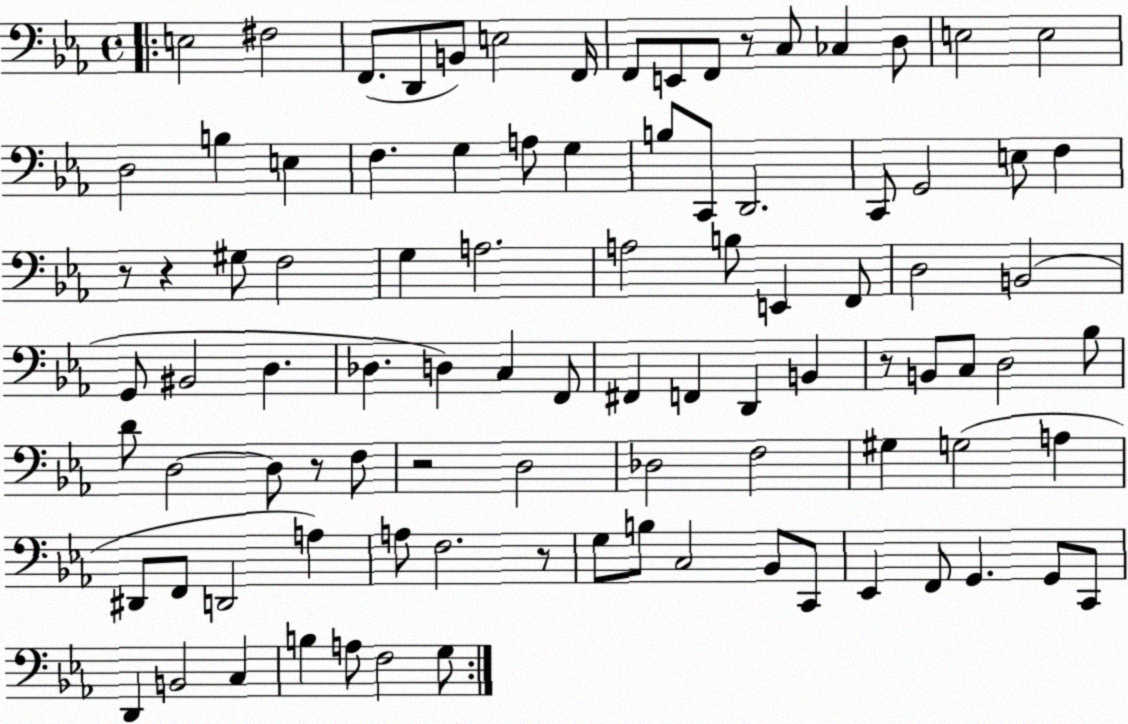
X:1
T:
M:C
L:1/8
K:Eb clef=bass
|: =E,4 ^F,4 | (F,,3/2 D,, =B,,) =E,4 F,,/2 | F,, =E,, F,, z C, _C,2 D, | =E,4 =E,4 |
D,4 =B,2 =E,2 | F,3 G,2 =A, G,2 | =B, C,, D,,6 | C,, G,,4 =E, F,2 |
z z2 ^G, F,4 | G,2 =A,6 | =A,4 =B, =E,,2 F,, | D,4 (=B,,4 |
G,, ^B,,4 D,3 | _D,3 =D,2) C,2 F,, | ^F,,2 =F,,2 D,,2 =B,,2 | z =B,, C, D,4 _B, |
D D,4- D, z F, | z4 D,4 | _D,4 F,4 | ^G,2 (=G,4 =A,2 |
^D,, F,, =D,,4 =A,2) | =A, F,6 z | G, =B, C,4 _B,, C,, | E,,2 F,, G,,3 G,, C,, |
D,,2 =B,,4 C,2 | =B,2 =A, F,4 G, :|